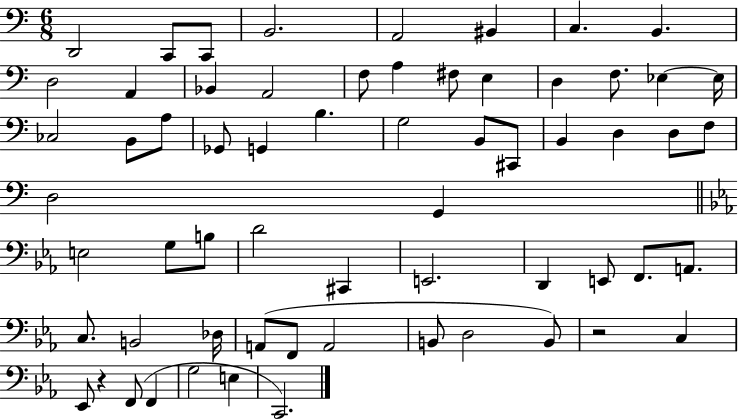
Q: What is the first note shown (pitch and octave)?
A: D2